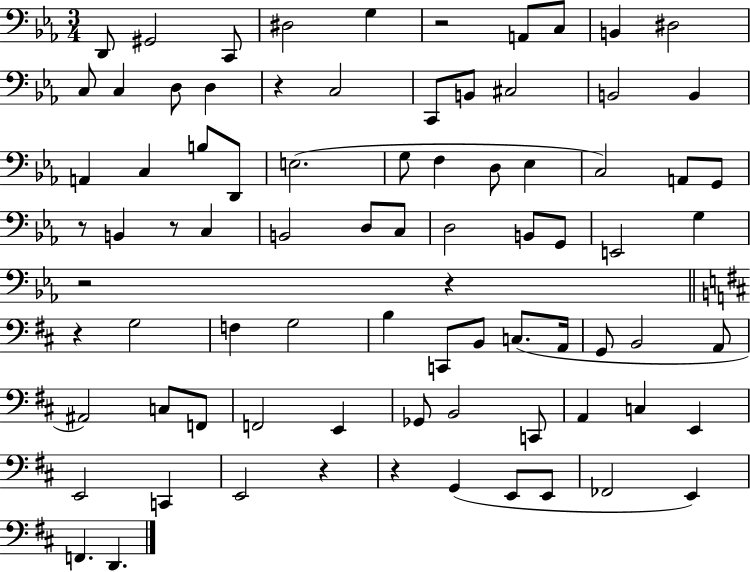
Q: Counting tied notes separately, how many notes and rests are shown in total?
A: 82